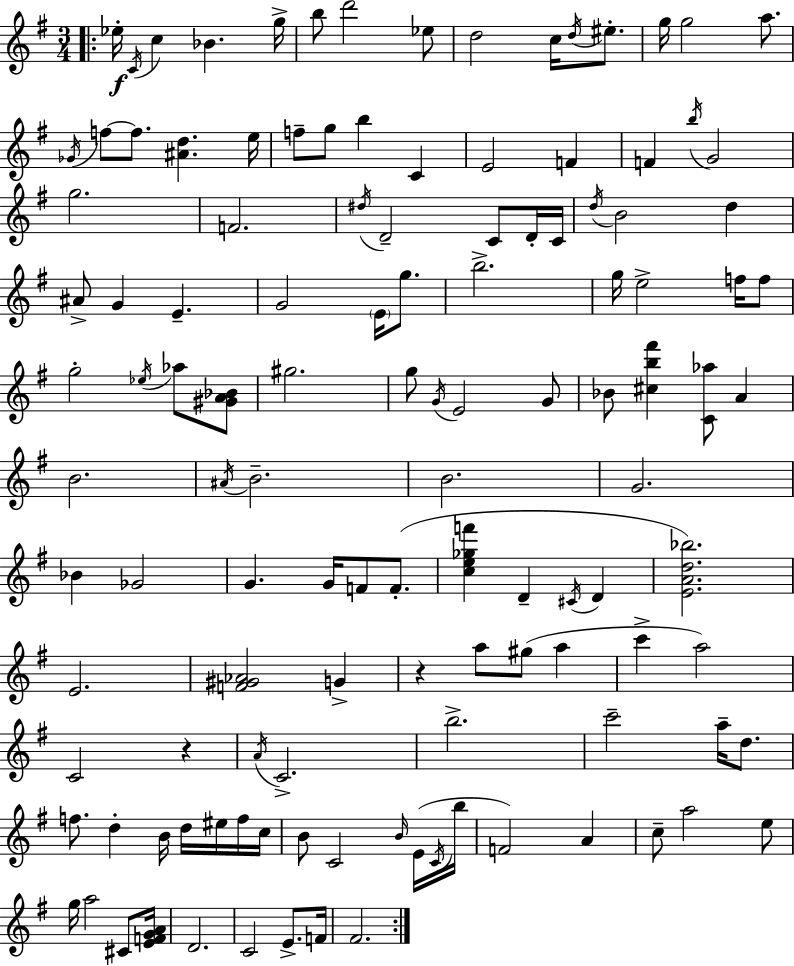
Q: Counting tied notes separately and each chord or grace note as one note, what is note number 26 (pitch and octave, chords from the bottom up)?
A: F4